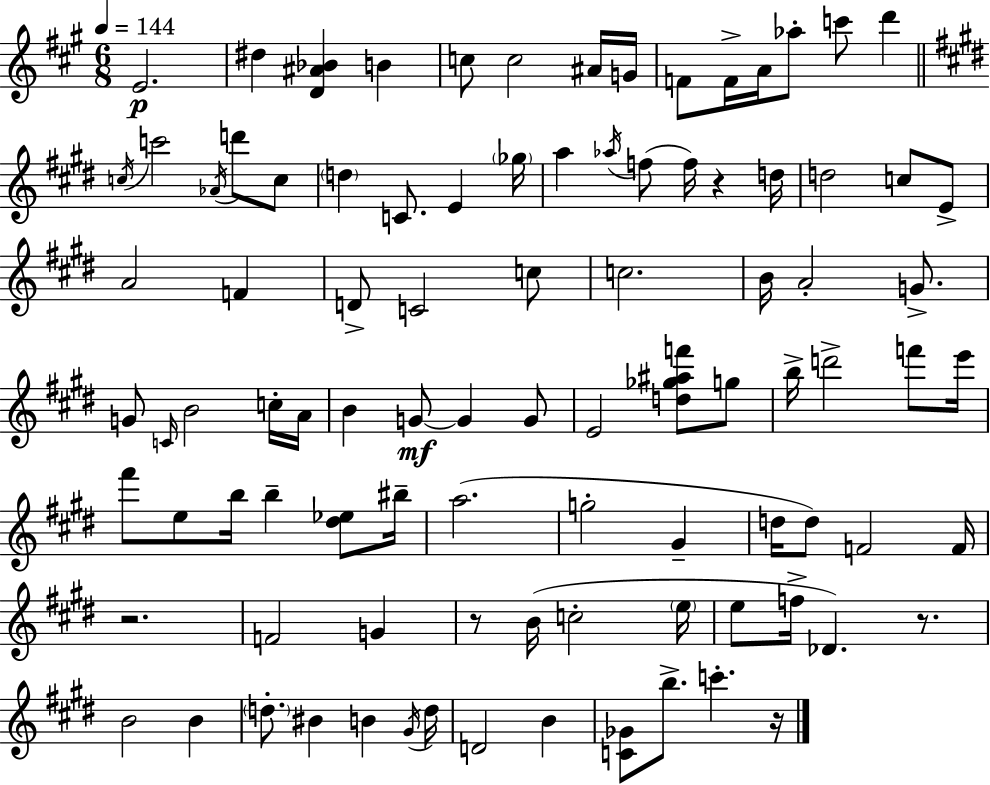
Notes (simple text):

E4/h. D#5/q [D4,A#4,Bb4]/q B4/q C5/e C5/h A#4/s G4/s F4/e F4/s A4/s Ab5/e C6/e D6/q {C5/s} C6/h {Ab4/s} D6/e C5/e D5/q C4/e. E4/q Gb5/s A5/q {Ab5/s} F5/e F5/s R/q D5/s D5/h C5/e E4/e A4/h F4/q D4/e C4/h C5/e C5/h. B4/s A4/h G4/e. G4/e {C4/s} B4/h C5/s A4/s B4/q G4/e G4/q G4/e E4/h [D5,Gb5,A#5,F6]/e G5/e B5/s D6/h F6/e E6/s F#6/e E5/e B5/s B5/q [D#5,Eb5]/e B#5/s A5/h. G5/h G#4/q D5/s D5/e F4/h F4/s R/h. F4/h G4/q R/e B4/s C5/h E5/s E5/e F5/s Db4/q. R/e. B4/h B4/q D5/e. B#4/q B4/q {G#4/s} D5/s D4/h B4/q [C4,Gb4]/e B5/e. C6/q. R/s